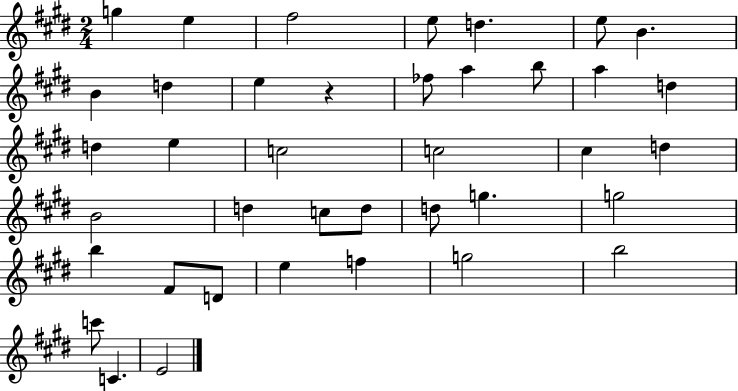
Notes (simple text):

G5/q E5/q F#5/h E5/e D5/q. E5/e B4/q. B4/q D5/q E5/q R/q Fb5/e A5/q B5/e A5/q D5/q D5/q E5/q C5/h C5/h C#5/q D5/q B4/h D5/q C5/e D5/e D5/e G5/q. G5/h B5/q F#4/e D4/e E5/q F5/q G5/h B5/h C6/e C4/q. E4/h